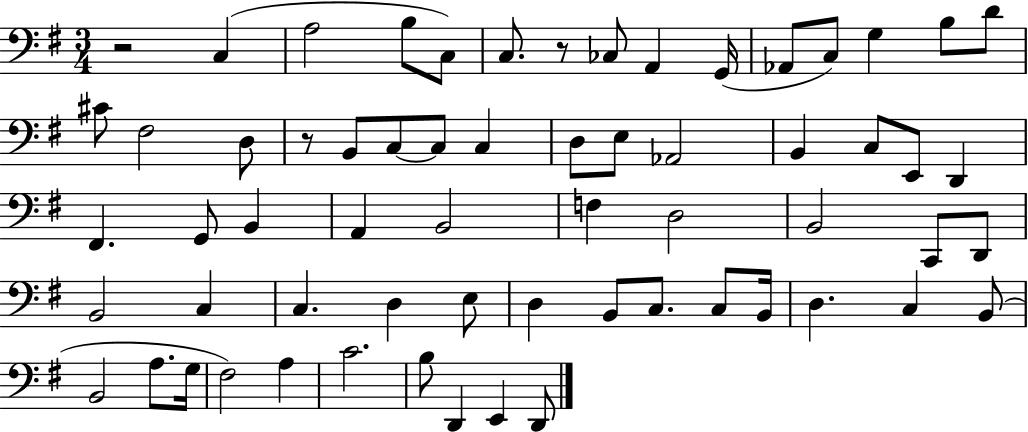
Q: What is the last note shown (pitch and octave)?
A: D2